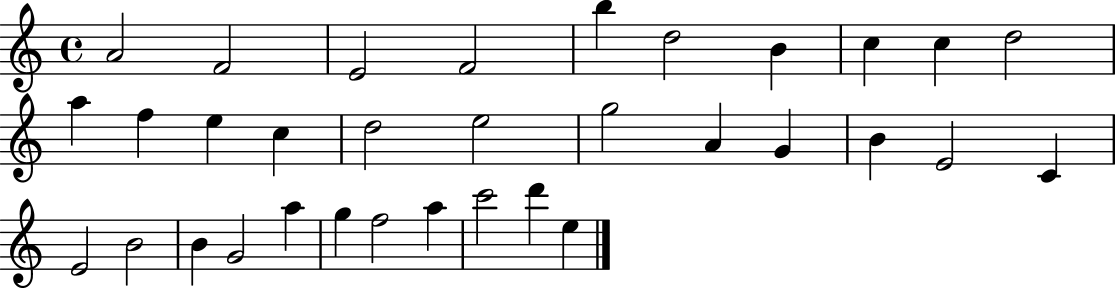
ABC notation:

X:1
T:
M:C
L:1/8
K:C
A4 F4 | E4 F4 | b2 d4 B2 | c2 c2 d4 |
a2 f2 e2 c2 | d4 e4 | g4 A2 G2 | B2 E4 C2 |
E4 B4 | B2 G4 a2 | g2 f4 a2 | c'4 d'2 e2 |]